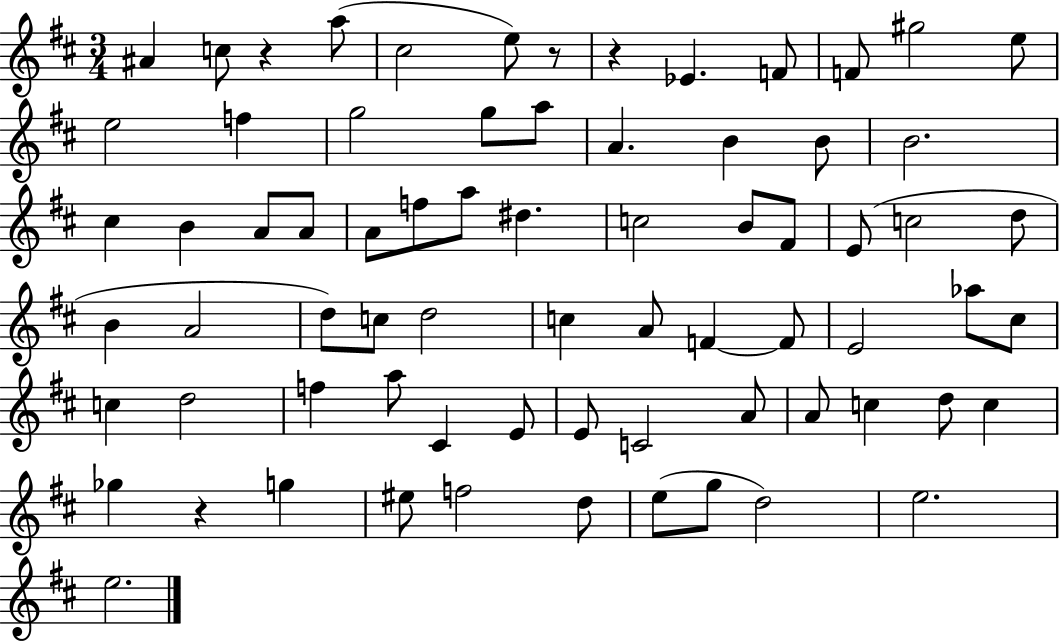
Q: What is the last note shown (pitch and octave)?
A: E5